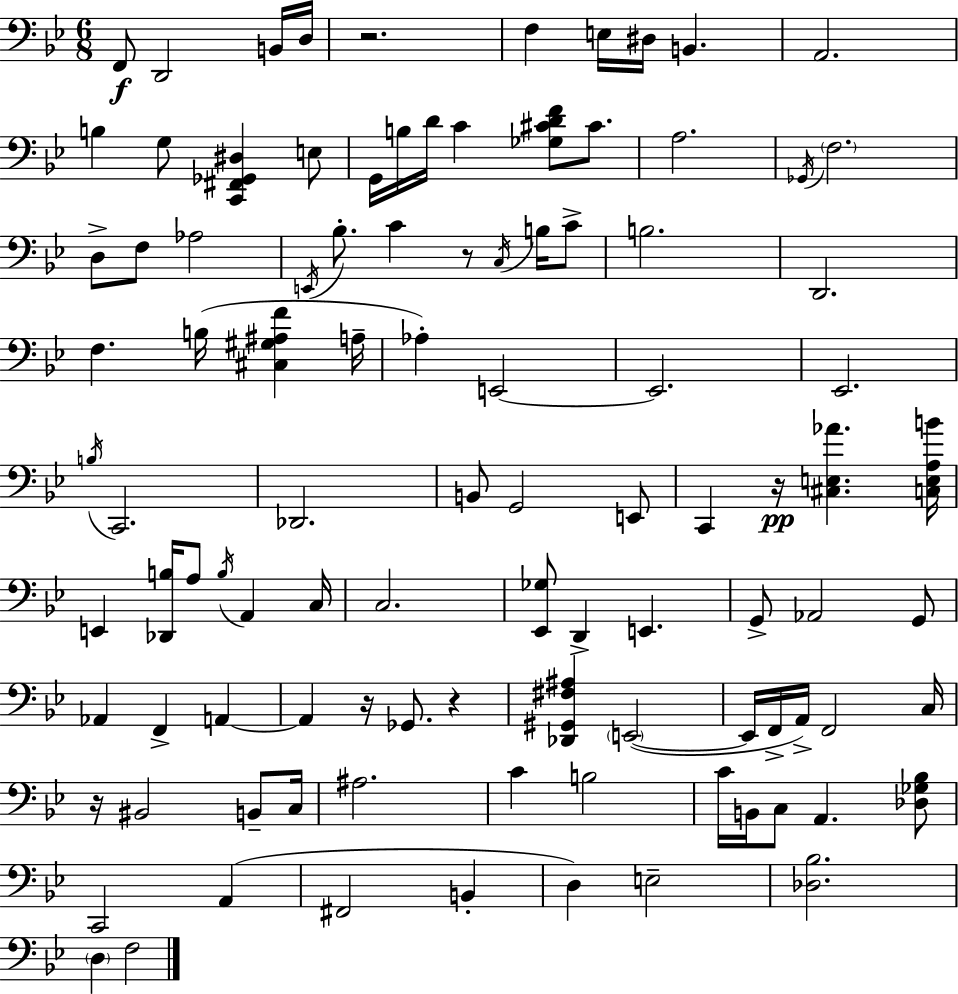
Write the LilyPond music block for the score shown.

{
  \clef bass
  \numericTimeSignature
  \time 6/8
  \key g \minor
  f,8\f d,2 b,16 d16 | r2. | f4 e16 dis16 b,4. | a,2. | \break b4 g8 <c, fis, ges, dis>4 e8 | g,16 b16 d'16 c'4 <ges cis' d' f'>8 cis'8. | a2. | \acciaccatura { ges,16 } \parenthesize f2. | \break d8-> f8 aes2 | \acciaccatura { e,16 } bes8.-. c'4 r8 \acciaccatura { c16 } b16 c'8-> | b2. | d,2. | \break f4. b16( <cis gis ais f'>4 a16-- | aes4-.) e,2~ | e,2. | ees,2. | \break \acciaccatura { b16 } c,2. | des,2. | b,8 g,2 e,8 | c,4 r16\pp <cis e aes'>4. <c e a b'>16 | \break e,4 <des, b>16 a8 \acciaccatura { b16 } a,4 c16 | c2. | <ees, ges>8 d,4-> e,4. | g,8-> aes,2 g,8 | \break aes,4 f,4-> a,4~ | a,4 r16 ges,8. r4 | <des, gis, fis ais>4 \parenthesize e,2~( | e,16 f,16-> a,16->) f,2 c16 | \break r16 bis,2 b,8-- c16 | ais2. | c'4 b2 | c'16 b,16 c8 a,4. <des ges bes>8 | \break c,2 a,4( | fis,2 b,4-. | d4) e2-- | <des bes>2. | \break \parenthesize d4 f2 | \bar "|."
}